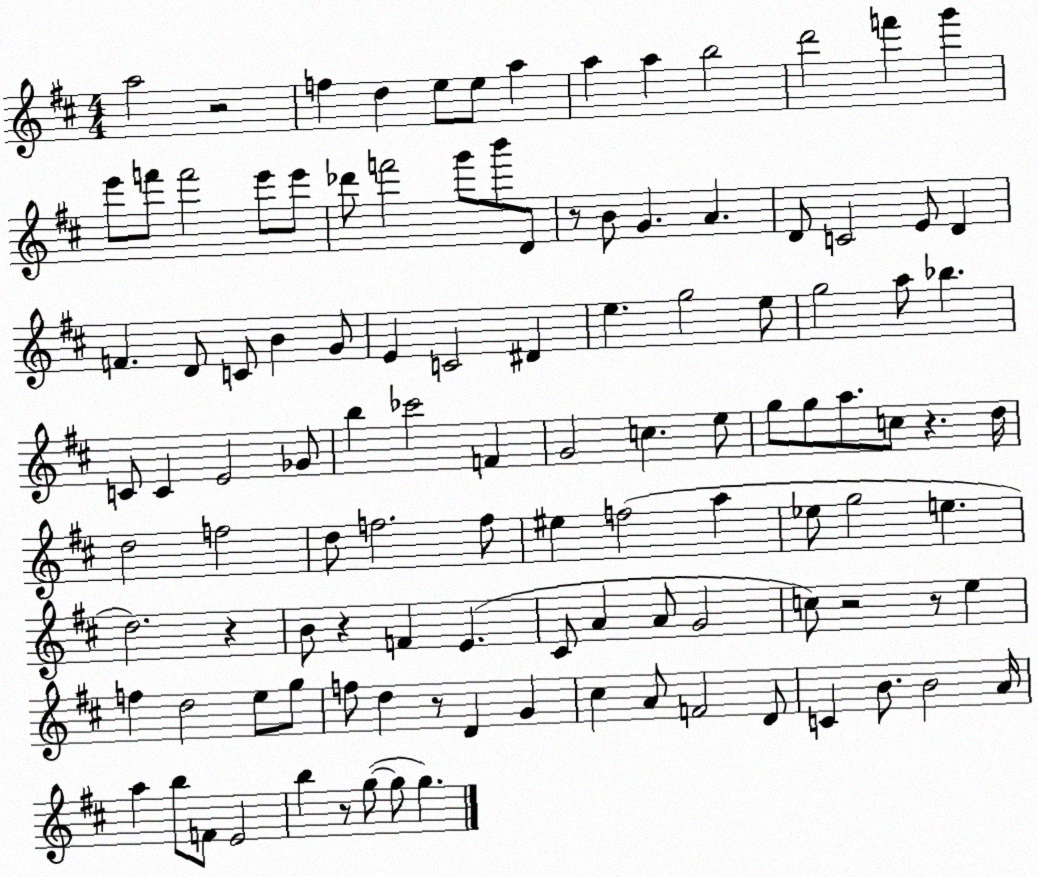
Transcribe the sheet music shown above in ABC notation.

X:1
T:
M:4/4
L:1/8
K:D
a4 z4 | =f2 d2 e e a2 | a2 a2 b4 | d'4 =f'2 g'2 |
e' =f' =f'4 e' e' | _d' =f'4 g' b' =D | z B G3 A3 | D =C4 E D2 |
=F3 D =C B2 G | E2 =C4 ^D2 | e3 g4 e | g4 a _b3 |
=C =C2 E4 _G | b2 _c'4 =F2 | G4 =c3 e | g g a3/2 =c z3 d/2 |
d4 =f4 | d =f6 =f | ^e2 (=f4 a2 | _e g4 =e3 |
d6) z2 | B z2 =F2 (E3 | C A2 A G4 | =c) z4 z e2 |
=f2 d4 e g | =f d2 z D2 G2 | c2 A =F4 D | =C2 B3/2 B4 A/2 |
a2 b =F E4 | b2 z (g- g g3) |]